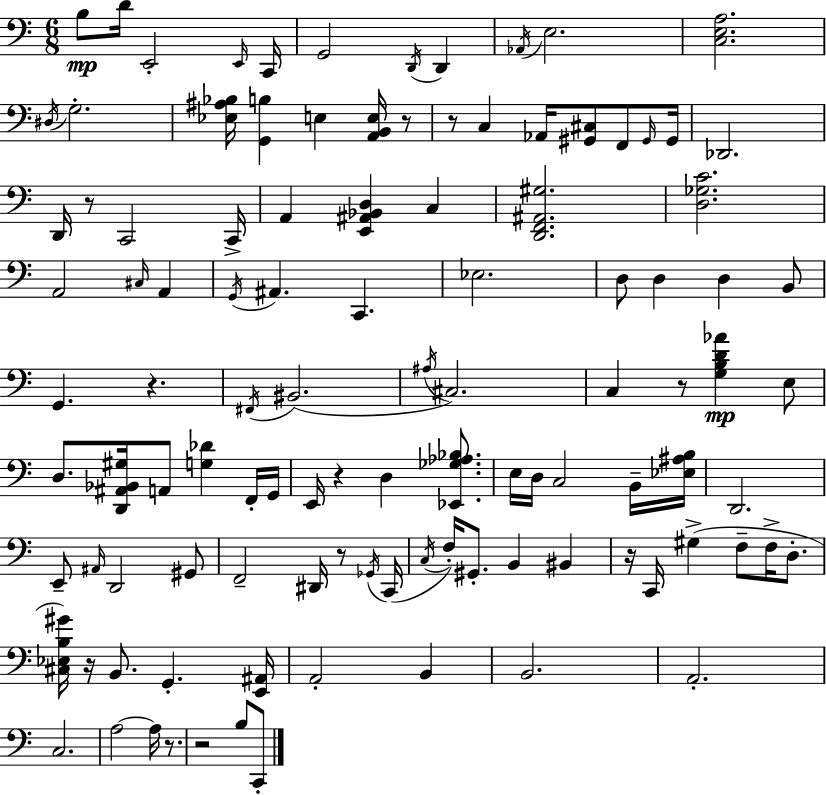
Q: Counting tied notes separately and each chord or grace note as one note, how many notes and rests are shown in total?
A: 108